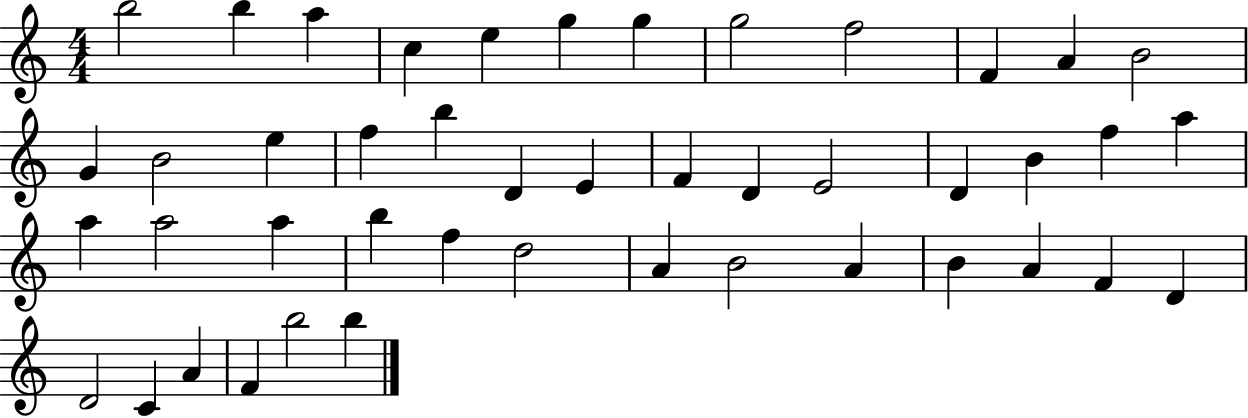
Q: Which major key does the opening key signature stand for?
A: C major